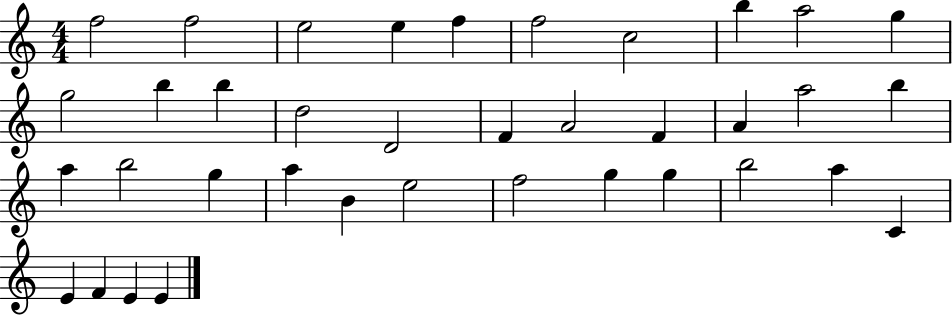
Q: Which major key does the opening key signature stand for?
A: C major